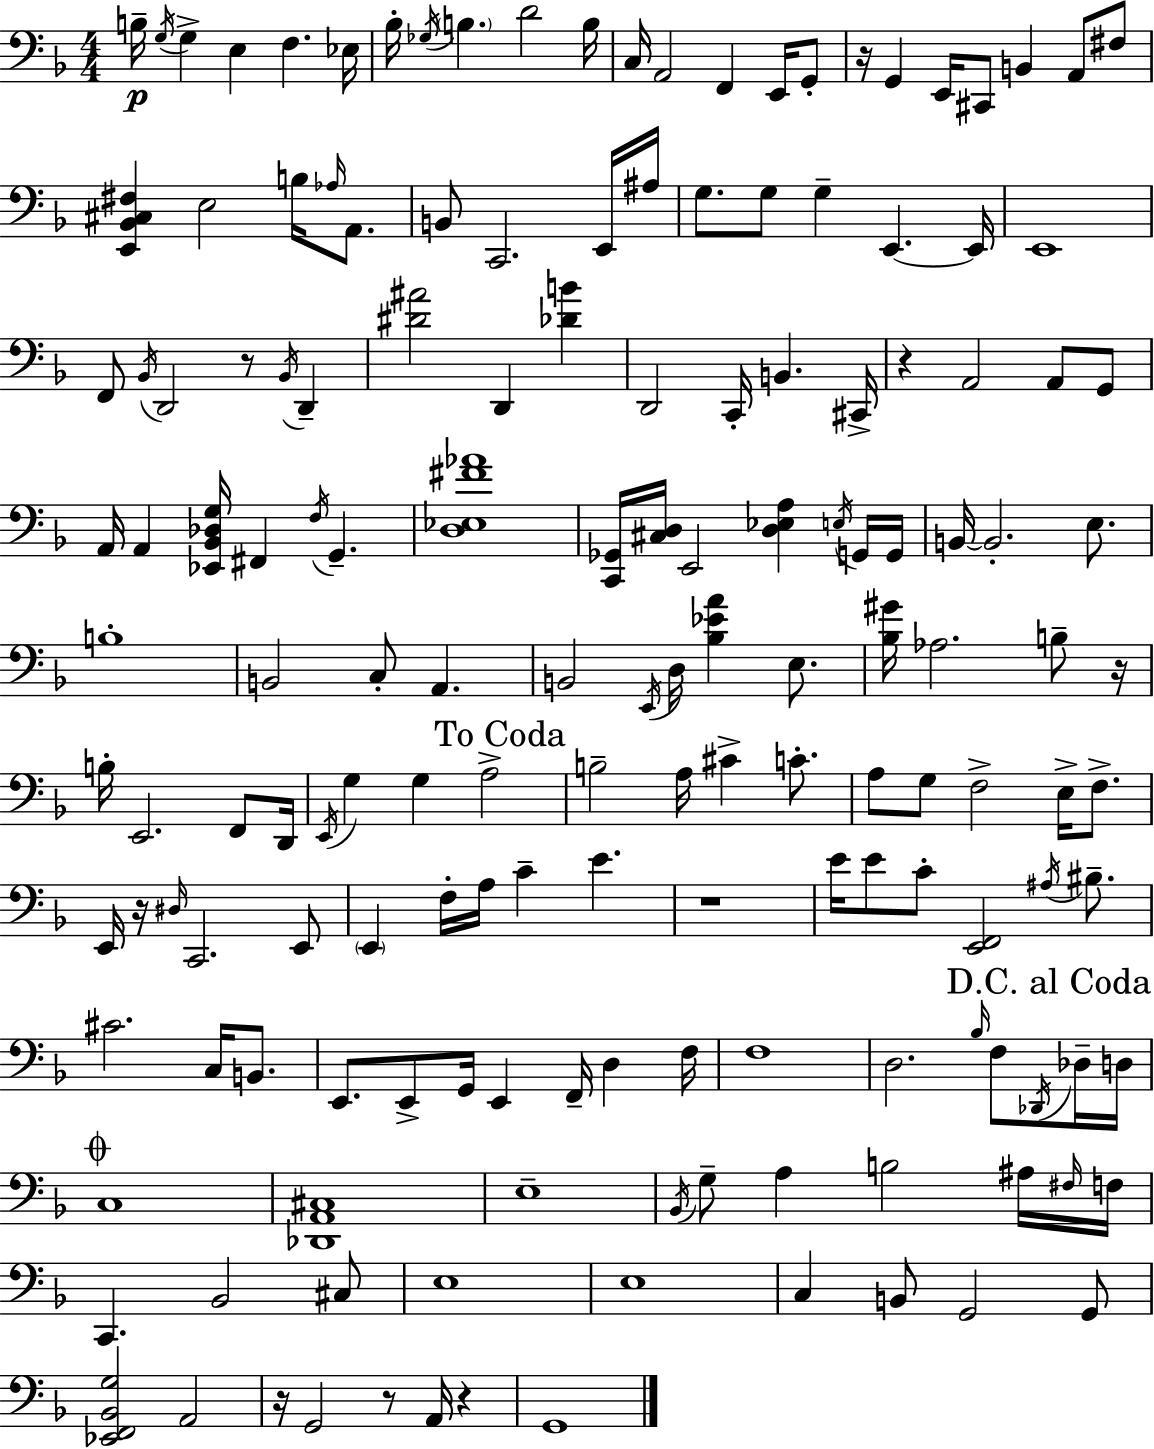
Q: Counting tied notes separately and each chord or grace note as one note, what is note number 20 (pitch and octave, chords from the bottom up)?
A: B2